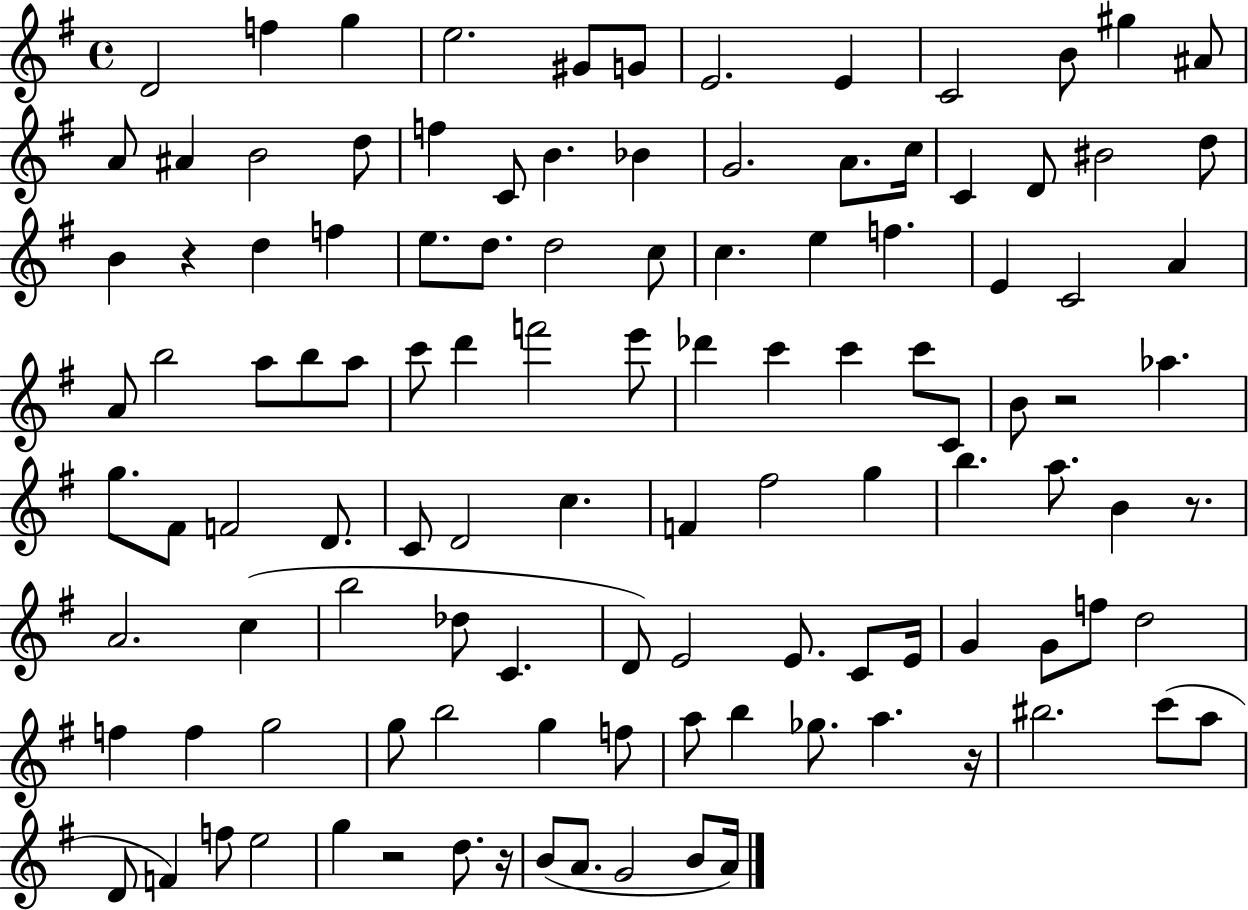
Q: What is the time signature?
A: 4/4